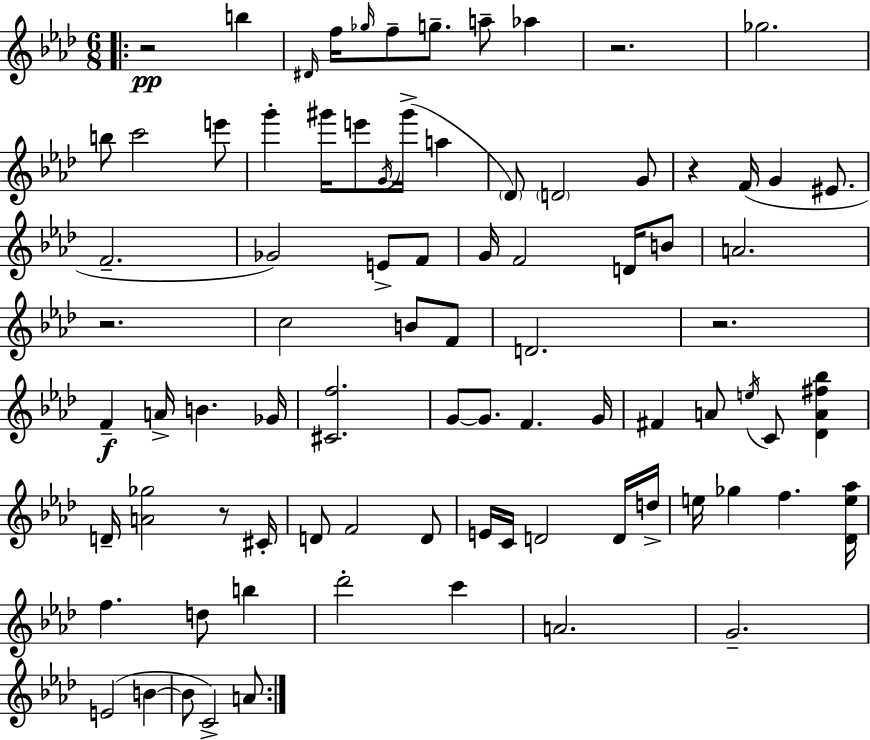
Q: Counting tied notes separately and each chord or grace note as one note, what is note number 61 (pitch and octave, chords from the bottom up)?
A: D4